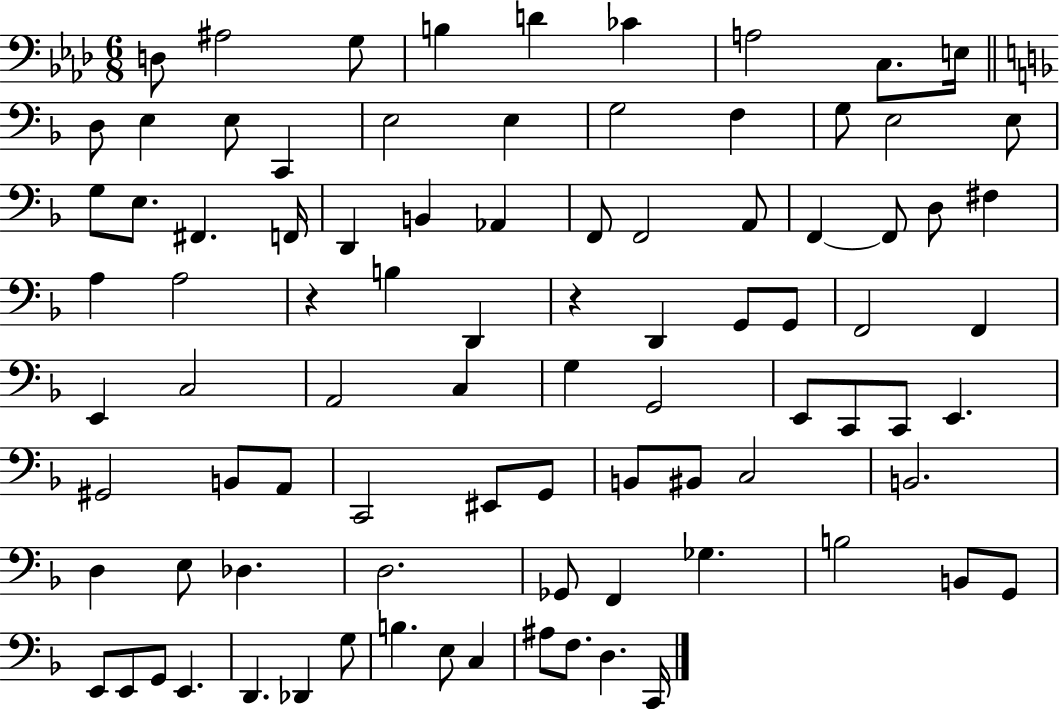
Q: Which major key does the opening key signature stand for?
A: Ab major